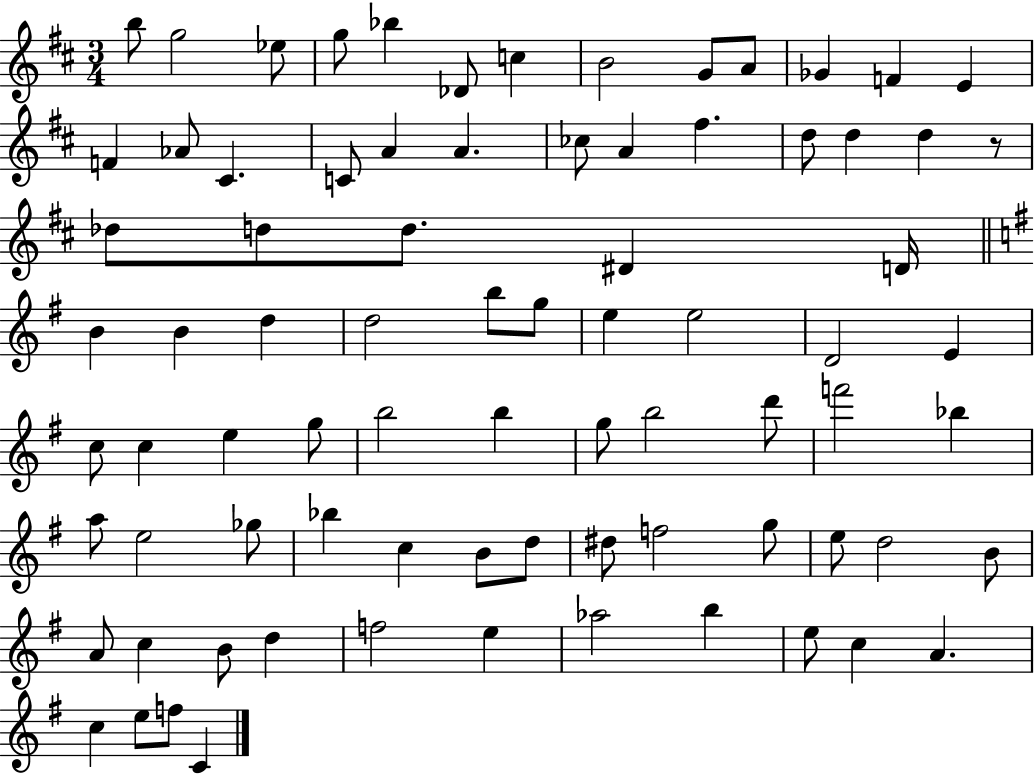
B5/e G5/h Eb5/e G5/e Bb5/q Db4/e C5/q B4/h G4/e A4/e Gb4/q F4/q E4/q F4/q Ab4/e C#4/q. C4/e A4/q A4/q. Cb5/e A4/q F#5/q. D5/e D5/q D5/q R/e Db5/e D5/e D5/e. D#4/q D4/s B4/q B4/q D5/q D5/h B5/e G5/e E5/q E5/h D4/h E4/q C5/e C5/q E5/q G5/e B5/h B5/q G5/e B5/h D6/e F6/h Bb5/q A5/e E5/h Gb5/e Bb5/q C5/q B4/e D5/e D#5/e F5/h G5/e E5/e D5/h B4/e A4/e C5/q B4/e D5/q F5/h E5/q Ab5/h B5/q E5/e C5/q A4/q. C5/q E5/e F5/e C4/q